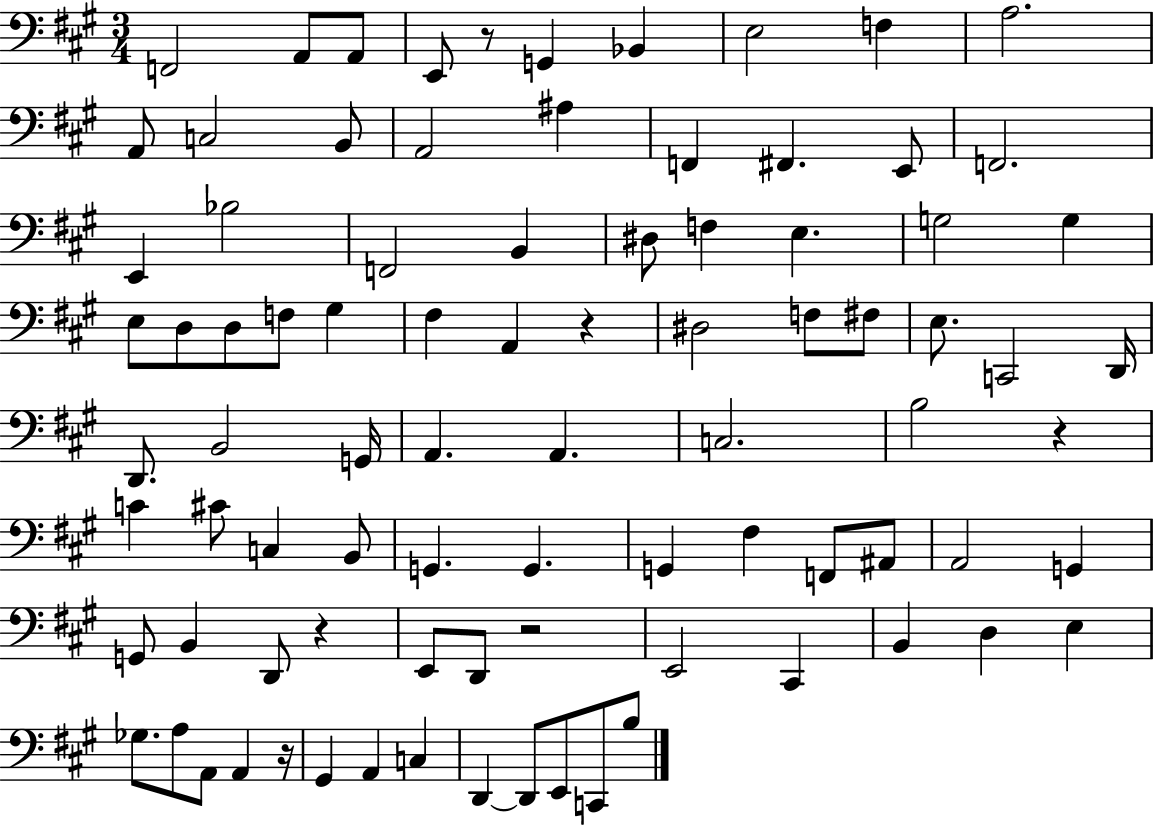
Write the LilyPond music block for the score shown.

{
  \clef bass
  \numericTimeSignature
  \time 3/4
  \key a \major
  f,2 a,8 a,8 | e,8 r8 g,4 bes,4 | e2 f4 | a2. | \break a,8 c2 b,8 | a,2 ais4 | f,4 fis,4. e,8 | f,2. | \break e,4 bes2 | f,2 b,4 | dis8 f4 e4. | g2 g4 | \break e8 d8 d8 f8 gis4 | fis4 a,4 r4 | dis2 f8 fis8 | e8. c,2 d,16 | \break d,8. b,2 g,16 | a,4. a,4. | c2. | b2 r4 | \break c'4 cis'8 c4 b,8 | g,4. g,4. | g,4 fis4 f,8 ais,8 | a,2 g,4 | \break g,8 b,4 d,8 r4 | e,8 d,8 r2 | e,2 cis,4 | b,4 d4 e4 | \break ges8. a8 a,8 a,4 r16 | gis,4 a,4 c4 | d,4~ d,8 e,8 c,8 b8 | \bar "|."
}